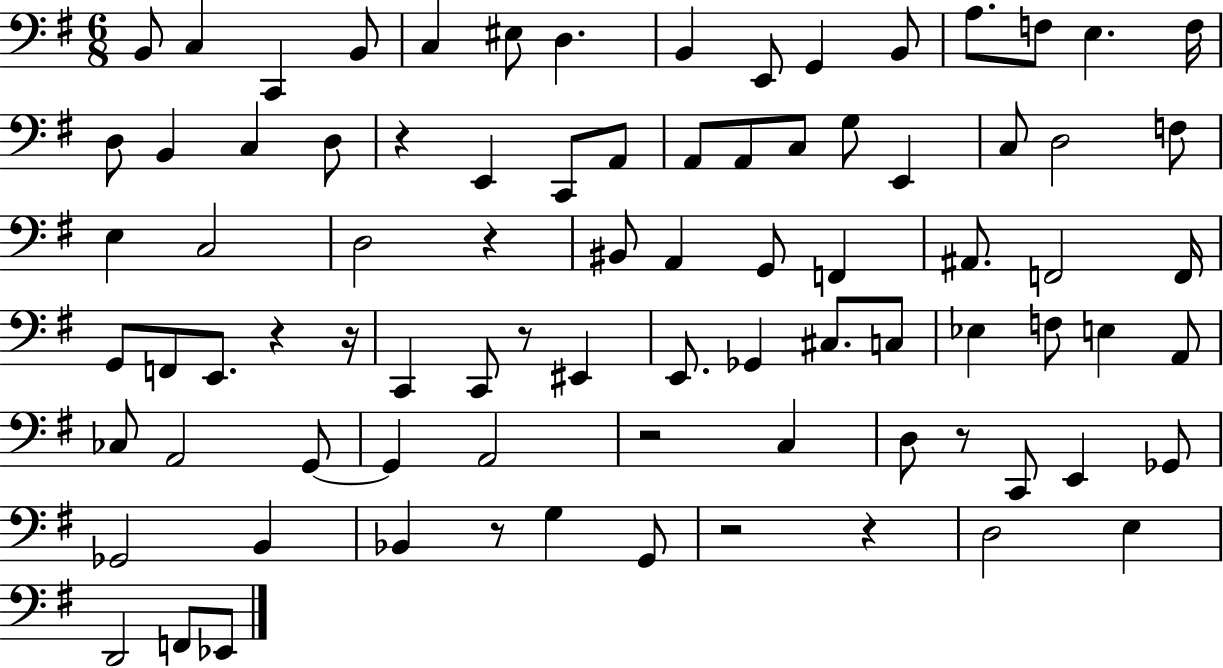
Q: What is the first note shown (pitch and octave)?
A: B2